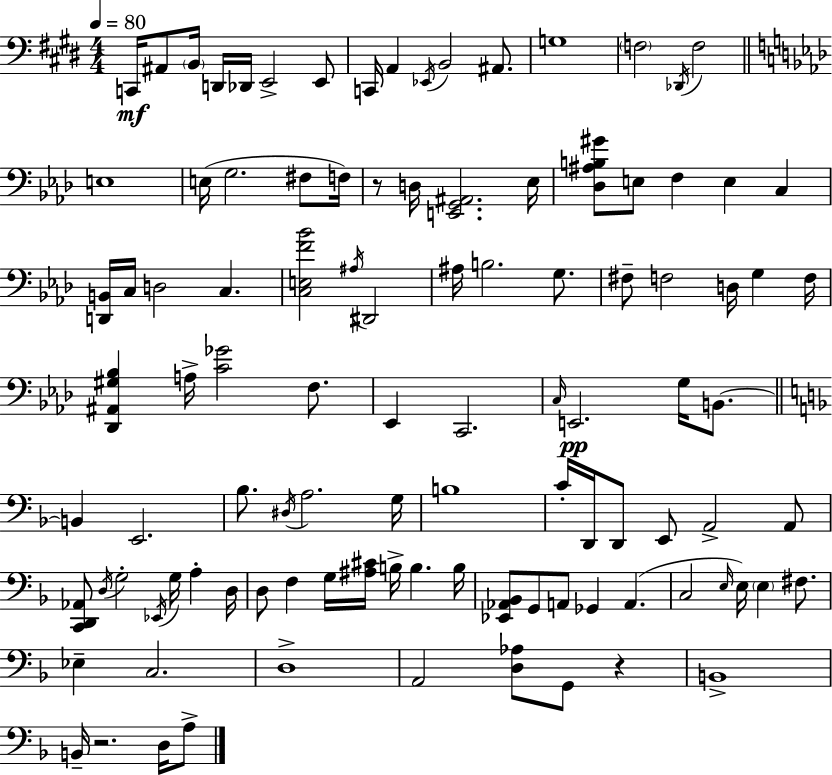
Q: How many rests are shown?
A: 3